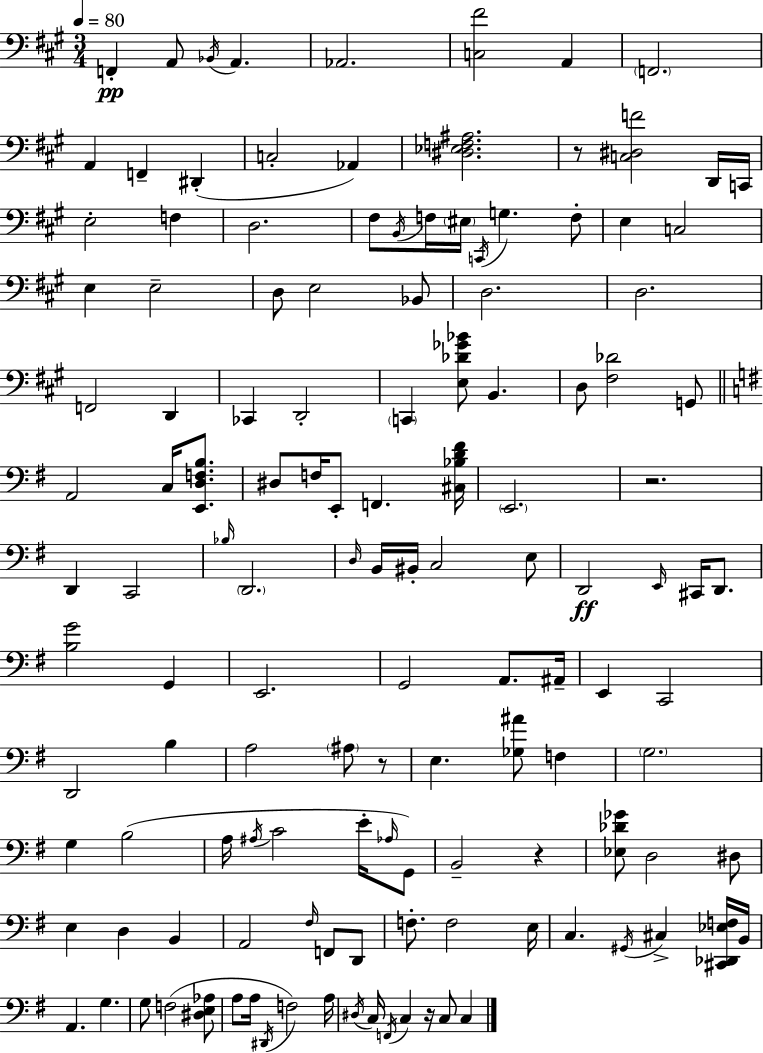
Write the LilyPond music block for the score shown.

{
  \clef bass
  \numericTimeSignature
  \time 3/4
  \key a \major
  \tempo 4 = 80
  f,4-.\pp a,8 \acciaccatura { bes,16 } a,4. | aes,2. | <c fis'>2 a,4 | \parenthesize f,2. | \break a,4 f,4-- dis,4-.( | c2-. aes,4) | <dis ees f ais>2. | r8 <c dis f'>2 d,16 c,16 | \break e2-. f4 | d2. | fis8 \acciaccatura { b,16 } f16 \parenthesize eis16 \acciaccatura { c,16 } g4. f8-. | e4 c2 | \break e4 e2-- | d8 e2 bes,8 | d2. | d2. | \break f,2 d,4 | ces,4 d,2-. | \parenthesize c,4 <e des' ges' bes'>8 b,4. | d8 <fis des'>2 g,8 | \break \bar "||" \break \key g \major a,2 c16 <e, d f b>8. | dis8 f16 e,8-. f,4. <cis bes d' fis'>16 | \parenthesize e,2. | r2. | \break d,4 c,2 | \grace { bes16 } \parenthesize d,2. | \grace { d16 } b,16 bis,16-. c2 e8 | d,2\ff \grace { e,16 } cis,16 d,8. | \break <b g'>2 g,4 | e,2. | g,2 a,8. ais,16-- | e,4 c,2 | \break d,2 b4 | a2 \parenthesize ais8 r8 | e4. <ges ais'>8 f4 | \parenthesize g2. | \break g4 b2( | a16 \acciaccatura { ais16 } c'2 e'16-. \grace { aes16 }) g,8 | b,2-- r4 | <ees des' ges'>8 d2 dis8 | \break e4 d4 b,4 | a,2 \grace { fis16 } f,8 d,8 | f8.-. f2 e16 | c4. \acciaccatura { gis,16 } cis4-> <cis, des, ees f>16 b,16 | \break a,4. g4. | g8 f2( <dis e aes>8 | a8 a16 \acciaccatura { dis,16 }) f2 a16 | \acciaccatura { dis16 } c16 \acciaccatura { f,16 } c4 r16 c8 c4 | \break \bar "|."
}